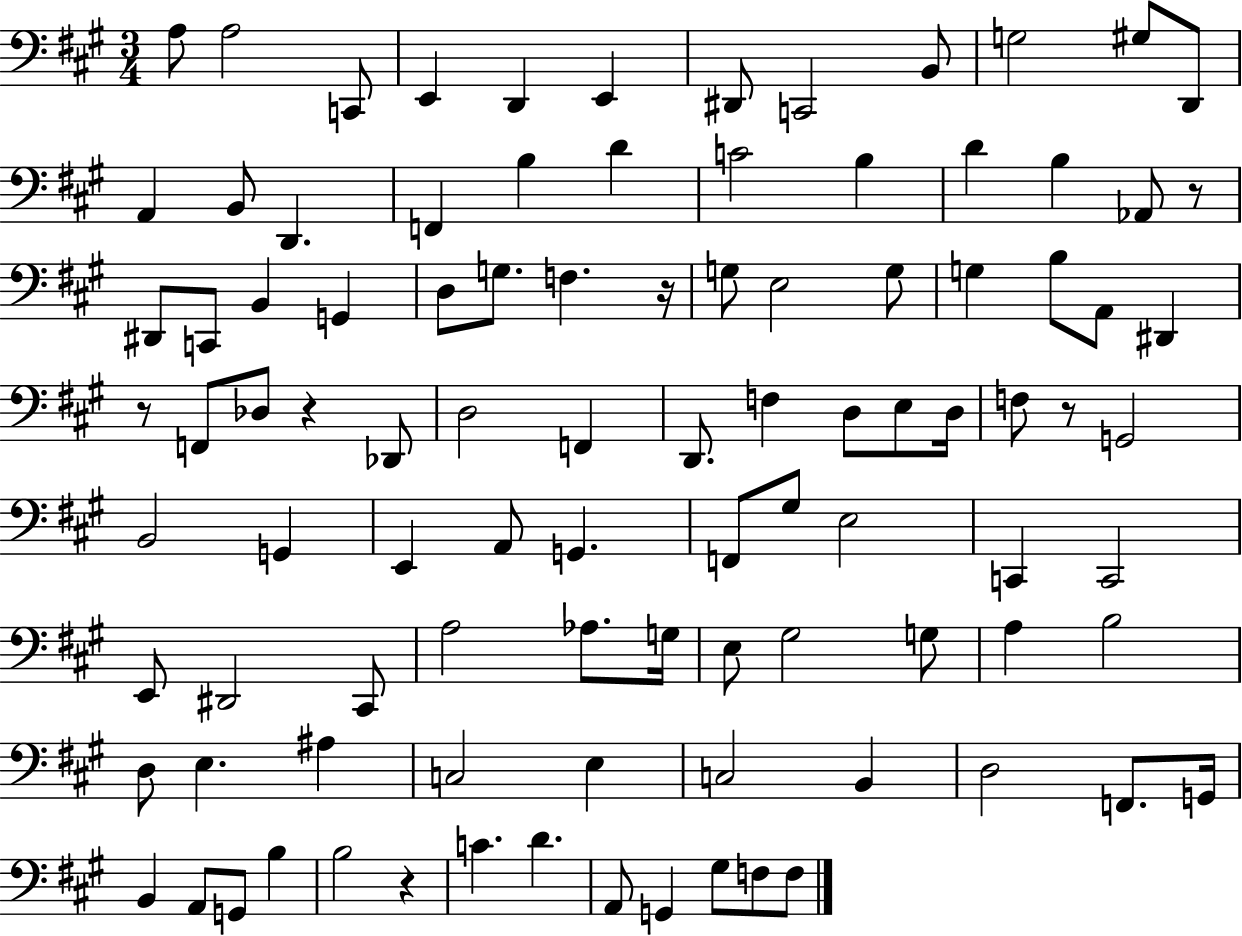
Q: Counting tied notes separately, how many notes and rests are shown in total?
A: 98